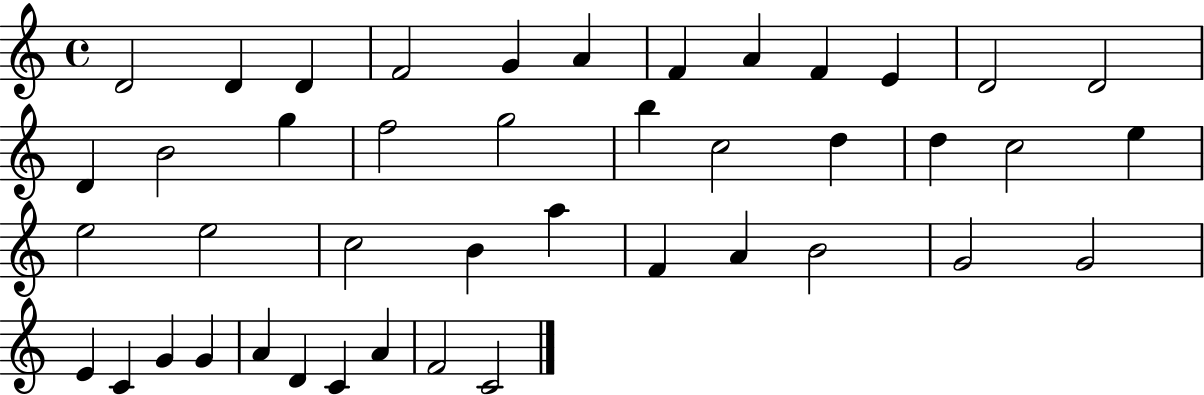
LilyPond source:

{
  \clef treble
  \time 4/4
  \defaultTimeSignature
  \key c \major
  d'2 d'4 d'4 | f'2 g'4 a'4 | f'4 a'4 f'4 e'4 | d'2 d'2 | \break d'4 b'2 g''4 | f''2 g''2 | b''4 c''2 d''4 | d''4 c''2 e''4 | \break e''2 e''2 | c''2 b'4 a''4 | f'4 a'4 b'2 | g'2 g'2 | \break e'4 c'4 g'4 g'4 | a'4 d'4 c'4 a'4 | f'2 c'2 | \bar "|."
}